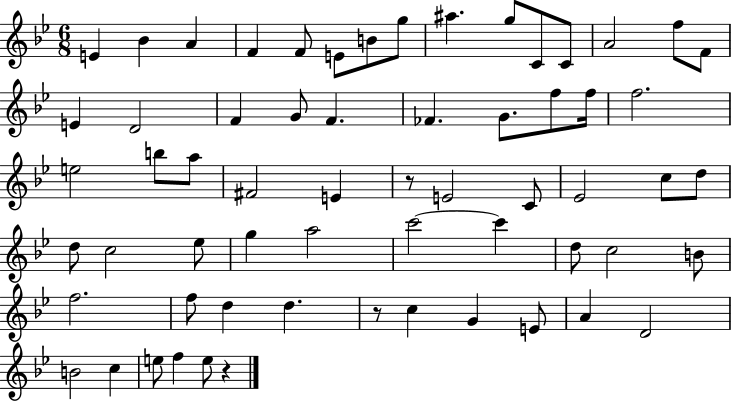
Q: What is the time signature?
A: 6/8